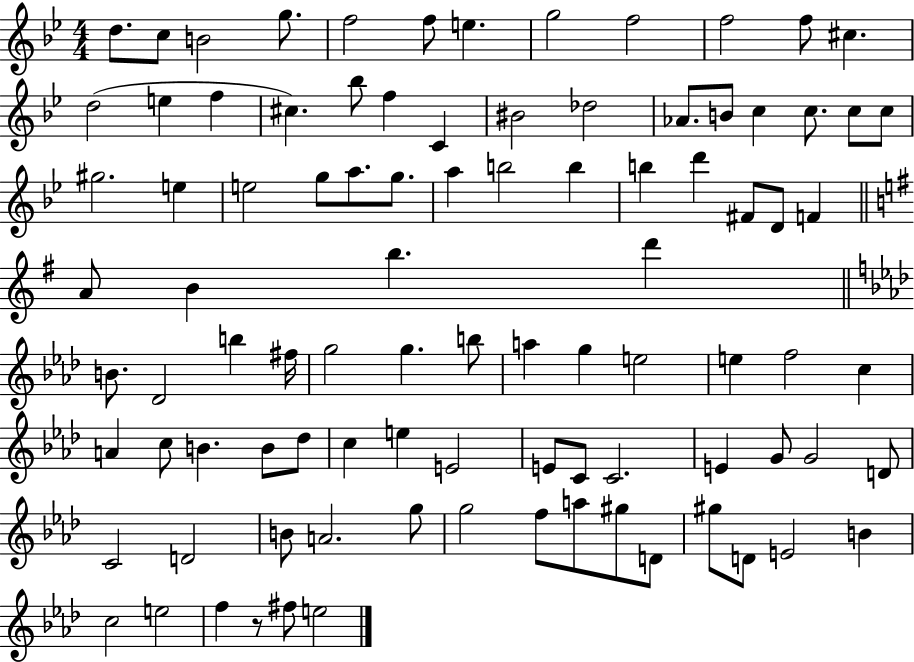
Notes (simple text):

D5/e. C5/e B4/h G5/e. F5/h F5/e E5/q. G5/h F5/h F5/h F5/e C#5/q. D5/h E5/q F5/q C#5/q. Bb5/e F5/q C4/q B#4/h Db5/h Ab4/e. B4/e C5/q C5/e. C5/e C5/e G#5/h. E5/q E5/h G5/e A5/e. G5/e. A5/q B5/h B5/q B5/q D6/q F#4/e D4/e F4/q A4/e B4/q B5/q. D6/q B4/e. Db4/h B5/q F#5/s G5/h G5/q. B5/e A5/q G5/q E5/h E5/q F5/h C5/q A4/q C5/e B4/q. B4/e Db5/e C5/q E5/q E4/h E4/e C4/e C4/h. E4/q G4/e G4/h D4/e C4/h D4/h B4/e A4/h. G5/e G5/h F5/e A5/e G#5/e D4/e G#5/e D4/e E4/h B4/q C5/h E5/h F5/q R/e F#5/e E5/h